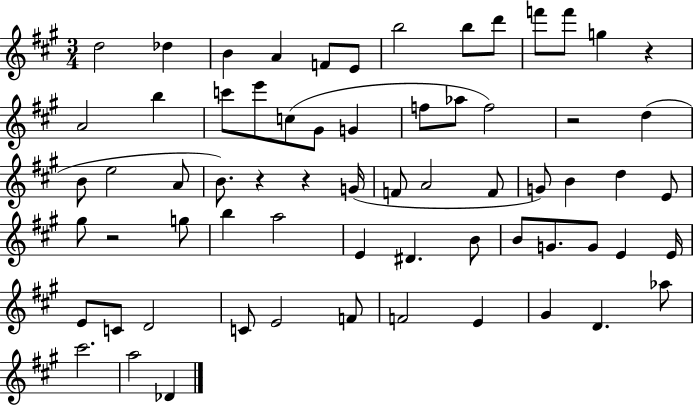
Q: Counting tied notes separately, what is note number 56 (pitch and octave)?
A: G#4